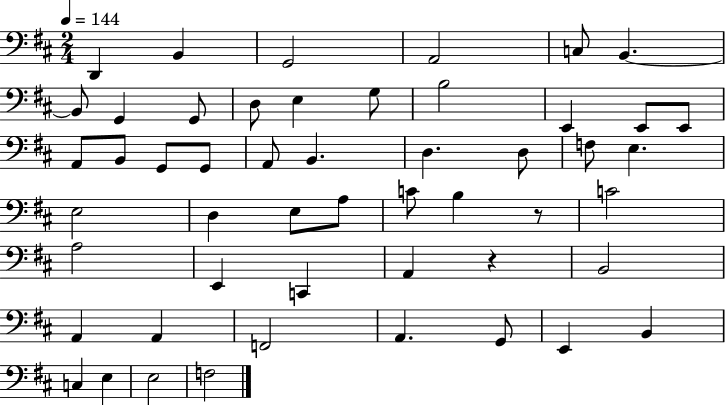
{
  \clef bass
  \numericTimeSignature
  \time 2/4
  \key d \major
  \tempo 4 = 144
  d,4 b,4 | g,2 | a,2 | c8 b,4.~ | \break b,8 g,4 g,8 | d8 e4 g8 | b2 | e,4 e,8 e,8 | \break a,8 b,8 g,8 g,8 | a,8 b,4. | d4. d8 | f8 e4. | \break e2 | d4 e8 a8 | c'8 b4 r8 | c'2 | \break a2 | e,4 c,4 | a,4 r4 | b,2 | \break a,4 a,4 | f,2 | a,4. g,8 | e,4 b,4 | \break c4 e4 | e2 | f2 | \bar "|."
}